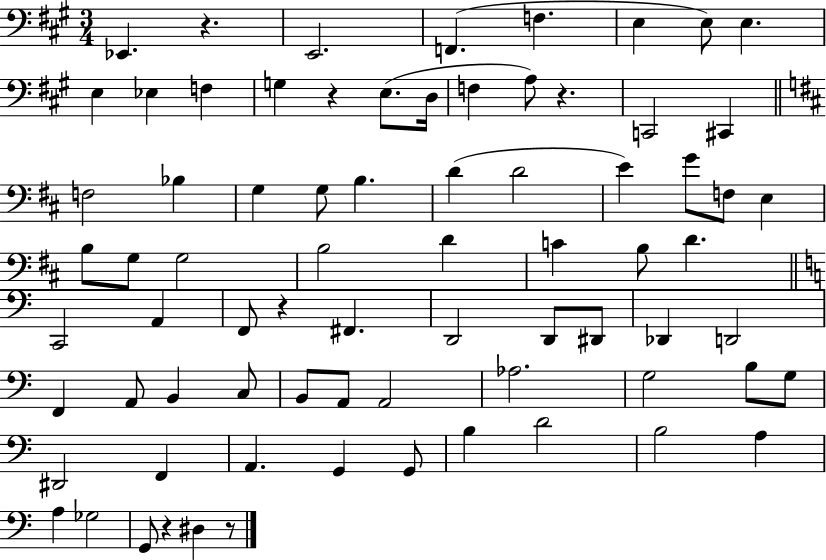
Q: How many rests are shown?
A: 6